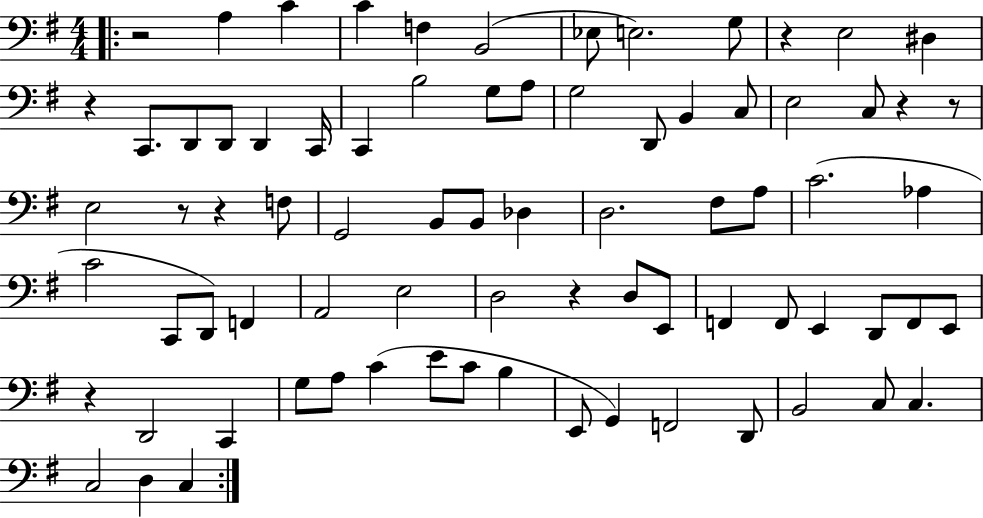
R/h A3/q C4/q C4/q F3/q B2/h Eb3/e E3/h. G3/e R/q E3/h D#3/q R/q C2/e. D2/e D2/e D2/q C2/s C2/q B3/h G3/e A3/e G3/h D2/e B2/q C3/e E3/h C3/e R/q R/e E3/h R/e R/q F3/e G2/h B2/e B2/e Db3/q D3/h. F#3/e A3/e C4/h. Ab3/q C4/h C2/e D2/e F2/q A2/h E3/h D3/h R/q D3/e E2/e F2/q F2/e E2/q D2/e F2/e E2/e R/q D2/h C2/q G3/e A3/e C4/q E4/e C4/e B3/q E2/e G2/q F2/h D2/e B2/h C3/e C3/q. C3/h D3/q C3/q